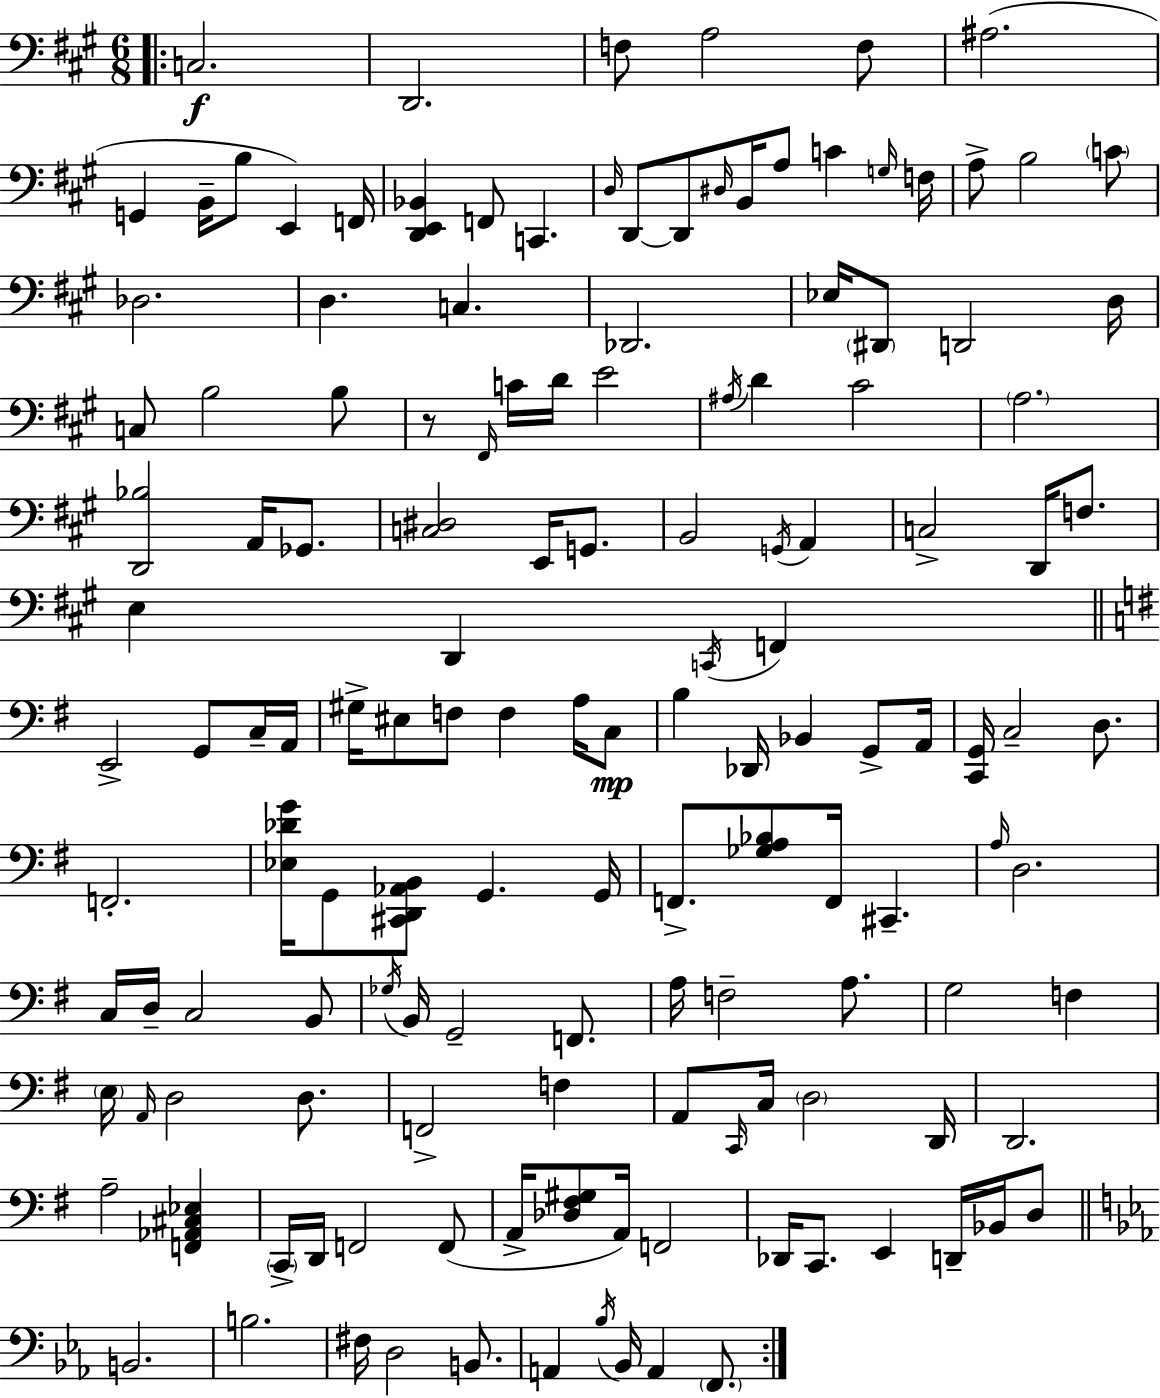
X:1
T:
M:6/8
L:1/8
K:A clef=bass
|: !f!=C,6 | D,,6 | =F, A,4 =F, | (^A,6 |
=G,,2 !tenuto!B,,/2 B, E,,2) =F,,/2 | [D,,E,,_B,,]2 =F,, =C,,3 | {D,/2} D,,- D,, {^D,/2} B,,/2 A, =C2 {=G,/2} =F,/2 | !accent!A, B,4 =C |
_D,6 | D,3 =C,3 | _D,,6 | _E,/2 ^D,, =D,,4 =D,/2 |
=C, B,4 B, | z {F,,/2} =C/2 D/2 E4 | {/^A,/2} D2 C4 | A,6 |
[D,,_B,]4 A,,/2 _G,,3/2 | [=C,^D,]4 E,,/2 =G,,3/2 | B,,4 {/=G,,/2} A,,2 | !accent!=C,4 D,,/2 =F,3/2 |
E,2 D,,2 {/=C,,/2} =F,,2 ||
K:G clef=bass
!accent!E,,4 G,, !tenuto!C,/2 A,,/2 | !accent!^G,/2 ^E, =F, =F,2 A,/2 !mp!C, | B,2 _D,,/2 _B,,2 !accent!G,, A,,/2 | [C,,G,,]/2 !tenuto!C,4 D,3/2 |
.=F,,6 | [_E,_DG]/2 G,, [^C,,=D,,_A,,B,,] G,,3 G,,/2 | !accent!=F,,3/2 [_G,A,_B,] =F,,/2 !tenuto!^C,,3 | {A,/2} D,6 |
C,/2 !tenuto!D,/2 C,4 B,, | {/_G,/2} B,,/2 !tenuto!=G,,4 =F,,3/2 | A,/2 !tenuto!=F,4 A,3/2 | G,4 =F,2 |
E,/2 {A,,/2} D,4 D,3/2 | !accent!=F,,4 =F,2 | A,, {C,,/2} C,/2 D,4 D,,/2 | D,,6 |
!tenuto!A,4 [=F,,_A,,^C,_E,]2 | !accent!C,,/2 D,,/2 =F,,4 (=F,, | !accent!A,,/2 [_D,F,^G,] A,,/2) =F,,4 | _D,,/2 C,,3/2 E,,2 !tenuto!=D,,/2 _B,,/2 =D, ||
K:Cm clef=bass
=B,,6 | =B,6 | ^F,/2 D,4 =B,,3/2 | =A,,2 {/B,/2} B,,/2 =A,,2 F,,3/2 :|